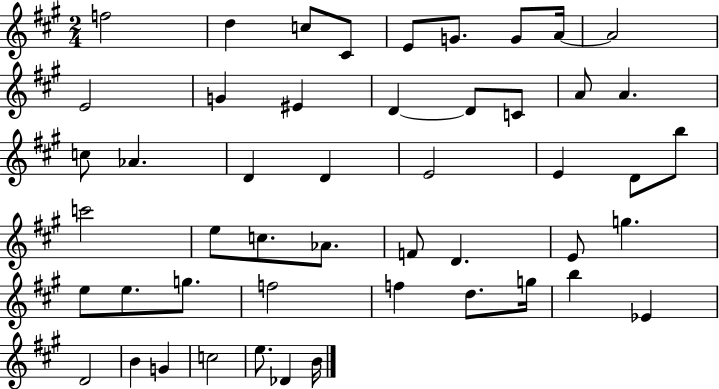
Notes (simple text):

F5/h D5/q C5/e C#4/e E4/e G4/e. G4/e A4/s A4/h E4/h G4/q E#4/q D4/q D4/e C4/e A4/e A4/q. C5/e Ab4/q. D4/q D4/q E4/h E4/q D4/e B5/e C6/h E5/e C5/e. Ab4/e. F4/e D4/q. E4/e G5/q. E5/e E5/e. G5/e. F5/h F5/q D5/e. G5/s B5/q Eb4/q D4/h B4/q G4/q C5/h E5/e. Db4/q B4/s